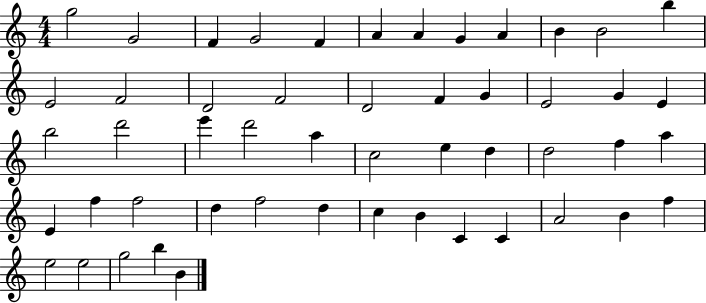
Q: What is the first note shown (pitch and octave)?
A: G5